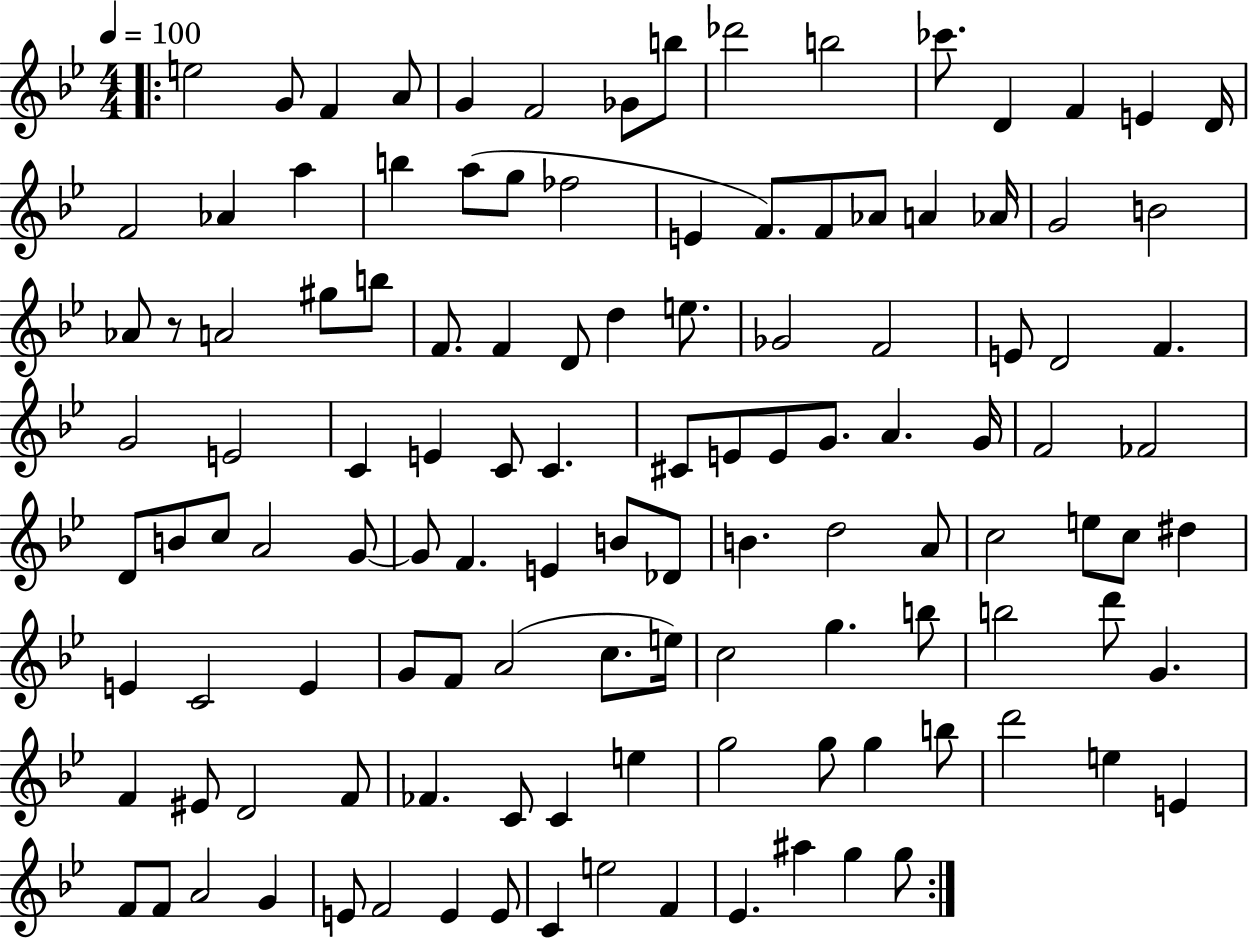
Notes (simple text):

E5/h G4/e F4/q A4/e G4/q F4/h Gb4/e B5/e Db6/h B5/h Cb6/e. D4/q F4/q E4/q D4/s F4/h Ab4/q A5/q B5/q A5/e G5/e Fb5/h E4/q F4/e. F4/e Ab4/e A4/q Ab4/s G4/h B4/h Ab4/e R/e A4/h G#5/e B5/e F4/e. F4/q D4/e D5/q E5/e. Gb4/h F4/h E4/e D4/h F4/q. G4/h E4/h C4/q E4/q C4/e C4/q. C#4/e E4/e E4/e G4/e. A4/q. G4/s F4/h Fb4/h D4/e B4/e C5/e A4/h G4/e G4/e F4/q. E4/q B4/e Db4/e B4/q. D5/h A4/e C5/h E5/e C5/e D#5/q E4/q C4/h E4/q G4/e F4/e A4/h C5/e. E5/s C5/h G5/q. B5/e B5/h D6/e G4/q. F4/q E#4/e D4/h F4/e Fb4/q. C4/e C4/q E5/q G5/h G5/e G5/q B5/e D6/h E5/q E4/q F4/e F4/e A4/h G4/q E4/e F4/h E4/q E4/e C4/q E5/h F4/q Eb4/q. A#5/q G5/q G5/e